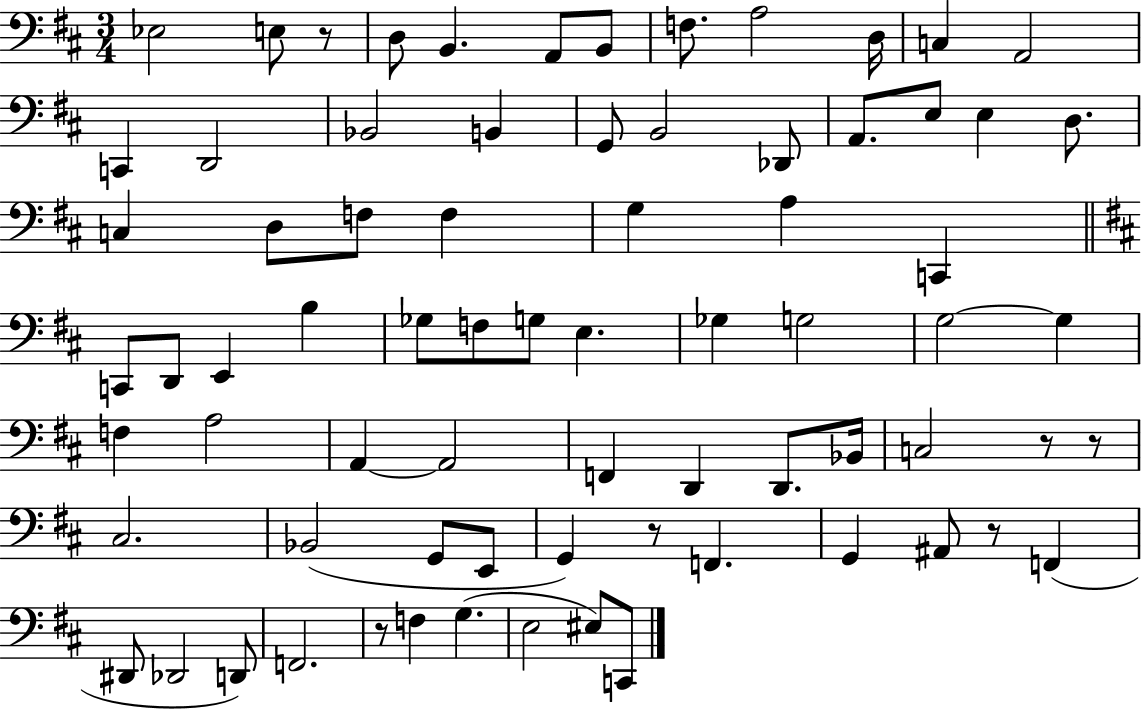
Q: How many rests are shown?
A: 6